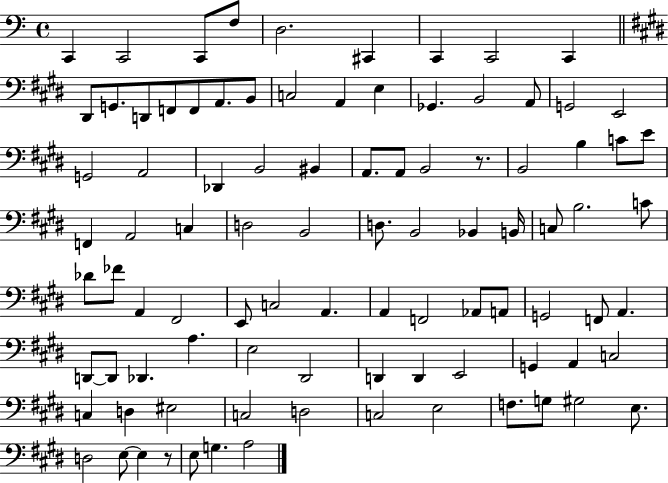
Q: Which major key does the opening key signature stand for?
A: C major